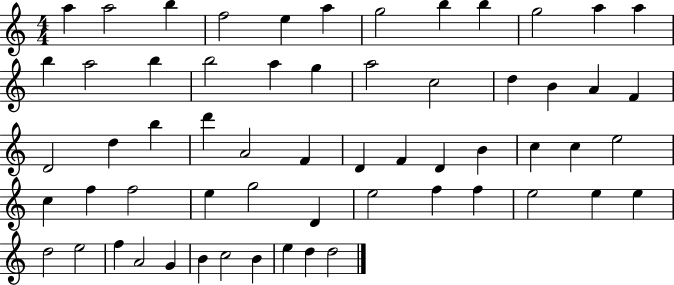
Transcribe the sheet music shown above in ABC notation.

X:1
T:
M:4/4
L:1/8
K:C
a2 a4 b2 | f4 e2 a2 | g4 b2 b2 | g4 a2 a2 |
b2 a4 b2 | b4 a2 g2 | a4 c4 | d2 B2 A2 F2 |
D4 d2 b2 | d'2 A4 F2 | D2 F2 D2 B2 | c2 c2 e4 |
c2 f2 f4 | e2 g4 D2 | e4 f2 f2 | e4 e2 e2 |
d4 e4 | f2 A4 G2 | B2 c4 B2 | e2 d2 d4 |]